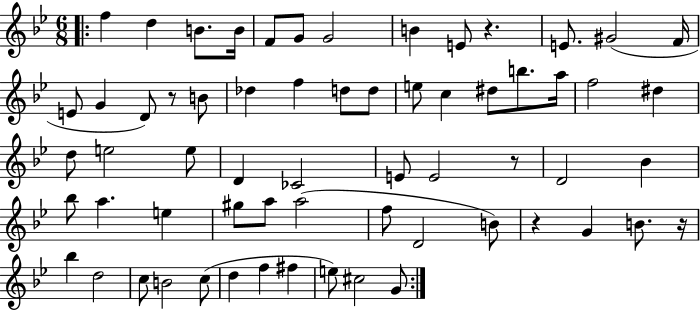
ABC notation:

X:1
T:
M:6/8
L:1/8
K:Bb
|: f2 d2 =B3/2 =B/2 | F G G4 | =B2 =E z3 | =E3/2 (^G4 F/2 |
=E G2 D) z =B | _d2 f2 =d =d | =e c2 ^d =b3/2 a/2 | f4 ^d2 |
d =e4 =e | D2 _C4 | =E =E4 z | D4 B2 |
b a3 =e2 | ^g a (a4 | f D4 =B) | z2 G2 =B3/2 z/2 |
b2 d4 | c =B4 (c | d2 f2 ^f2 | =e) ^c4 G :|